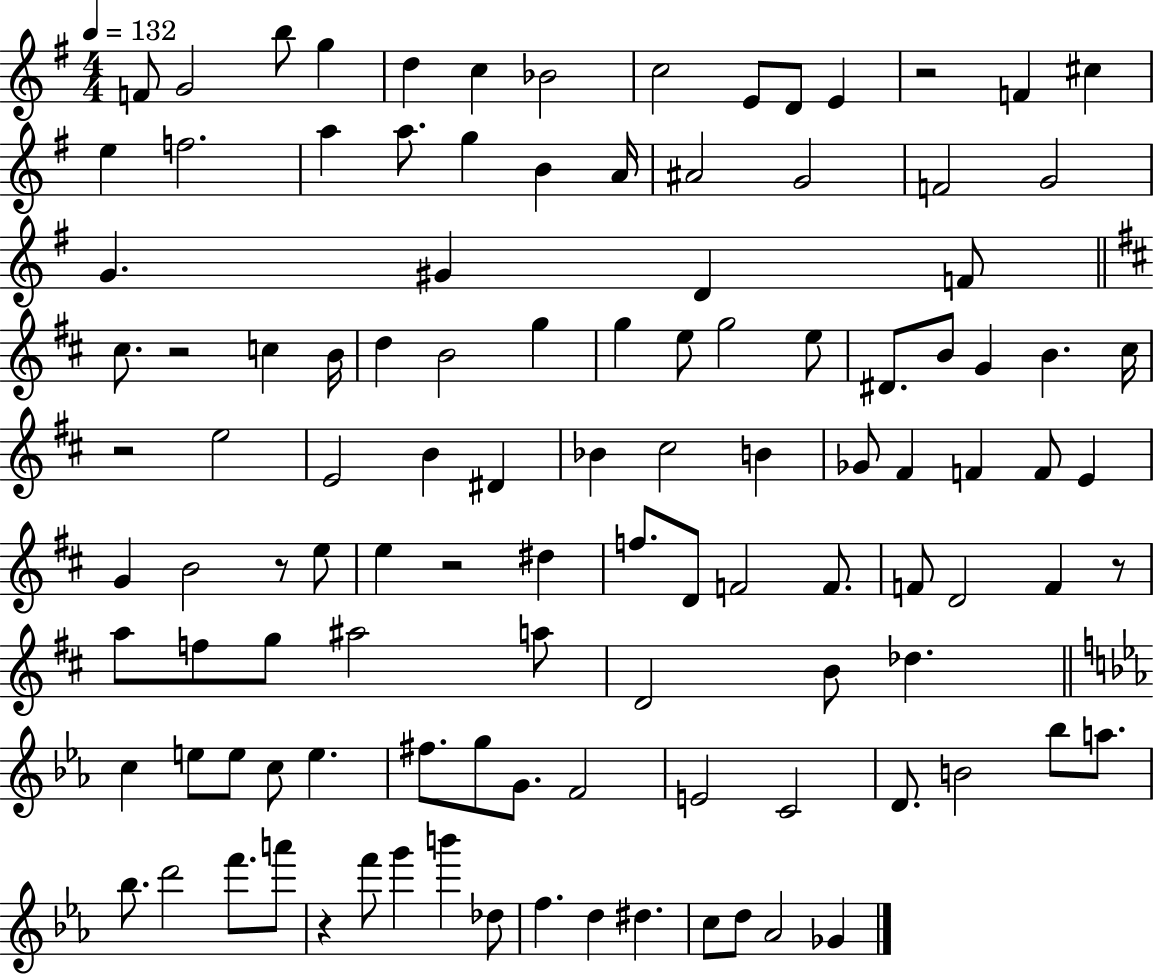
{
  \clef treble
  \numericTimeSignature
  \time 4/4
  \key g \major
  \tempo 4 = 132
  f'8 g'2 b''8 g''4 | d''4 c''4 bes'2 | c''2 e'8 d'8 e'4 | r2 f'4 cis''4 | \break e''4 f''2. | a''4 a''8. g''4 b'4 a'16 | ais'2 g'2 | f'2 g'2 | \break g'4. gis'4 d'4 f'8 | \bar "||" \break \key d \major cis''8. r2 c''4 b'16 | d''4 b'2 g''4 | g''4 e''8 g''2 e''8 | dis'8. b'8 g'4 b'4. cis''16 | \break r2 e''2 | e'2 b'4 dis'4 | bes'4 cis''2 b'4 | ges'8 fis'4 f'4 f'8 e'4 | \break g'4 b'2 r8 e''8 | e''4 r2 dis''4 | f''8. d'8 f'2 f'8. | f'8 d'2 f'4 r8 | \break a''8 f''8 g''8 ais''2 a''8 | d'2 b'8 des''4. | \bar "||" \break \key c \minor c''4 e''8 e''8 c''8 e''4. | fis''8. g''8 g'8. f'2 | e'2 c'2 | d'8. b'2 bes''8 a''8. | \break bes''8. d'''2 f'''8. a'''8 | r4 f'''8 g'''4 b'''4 des''8 | f''4. d''4 dis''4. | c''8 d''8 aes'2 ges'4 | \break \bar "|."
}